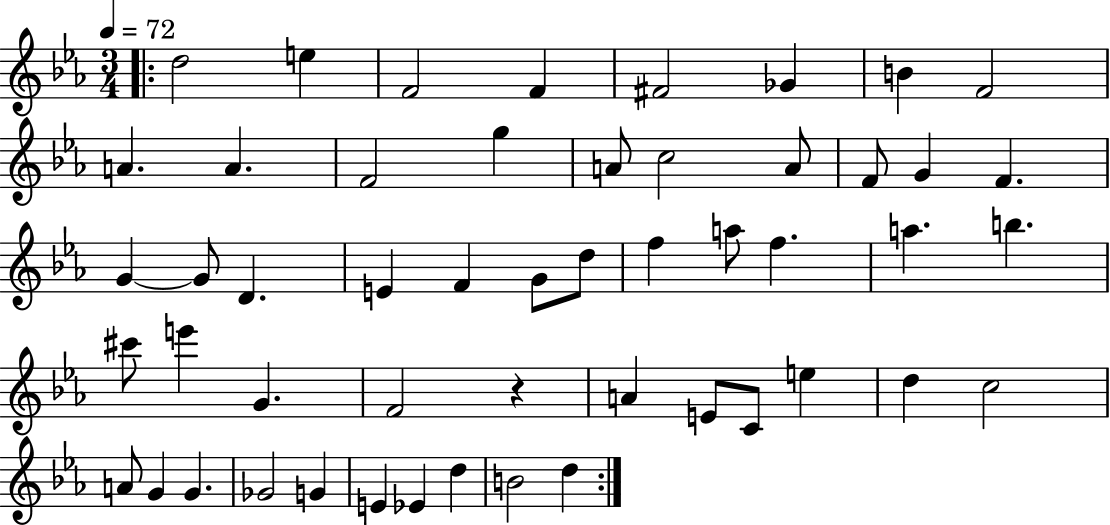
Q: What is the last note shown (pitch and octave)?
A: D5